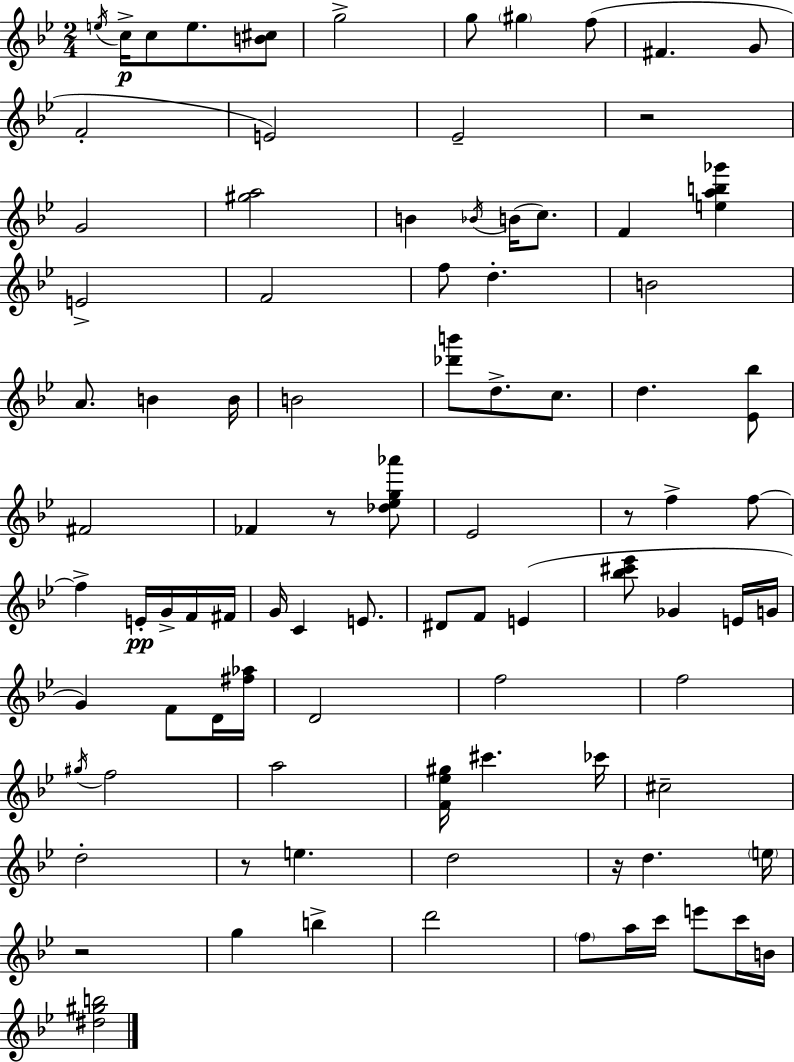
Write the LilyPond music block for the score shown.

{
  \clef treble
  \numericTimeSignature
  \time 2/4
  \key g \minor
  \acciaccatura { e''16 }\p c''16-> c''8 e''8. <b' cis''>8 | g''2-> | g''8 \parenthesize gis''4 f''8( | fis'4. g'8 | \break f'2-. | e'2) | ees'2-- | r2 | \break g'2 | <gis'' a''>2 | b'4 \acciaccatura { bes'16 }( b'16 c''8.) | f'4 <e'' a'' b'' ges'''>4 | \break e'2-> | f'2 | f''8 d''4.-. | b'2 | \break a'8. b'4 b'16 | b'2 | <des''' b'''>8 d''8.-> c''8. | d''4. <ees' bes''>8 | \break fis'2 | fes'4 r8 <des'' ees'' g'' aes'''>8 | ees'2 | r8 f''4-> f''8~ | \break f''4-> e'16-.\pp g'16-> f'16 fis'16 | g'16 c'4 e'8. | dis'8 f'8 e'4( | <bes'' cis''' ees'''>8 ges'4 e'16 g'16 | \break g'4) f'8 d'16 <fis'' aes''>16 | d'2 | f''2 | f''2 | \break \acciaccatura { gis''16 } f''2 | a''2 | <f' ees'' gis''>16 cis'''4. ces'''16 | cis''2-- | \break d''2-. | r8 e''4. | d''2 | r16 d''4. \parenthesize e''16 | \break r2 | g''4 b''4-> | d'''2 | \parenthesize f''8 a''16 c'''16 e'''8 c'''16 b'16 | \break <dis'' gis'' b''>2 | \bar "|."
}